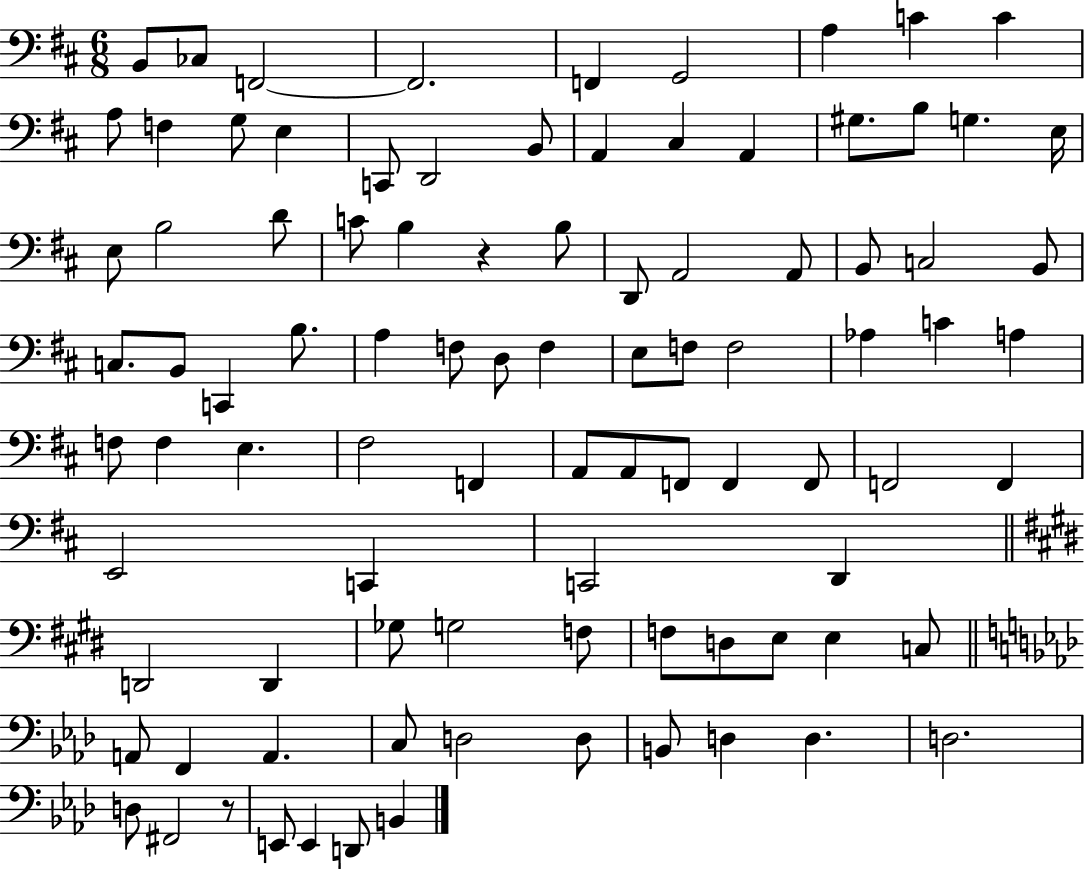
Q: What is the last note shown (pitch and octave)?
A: B2